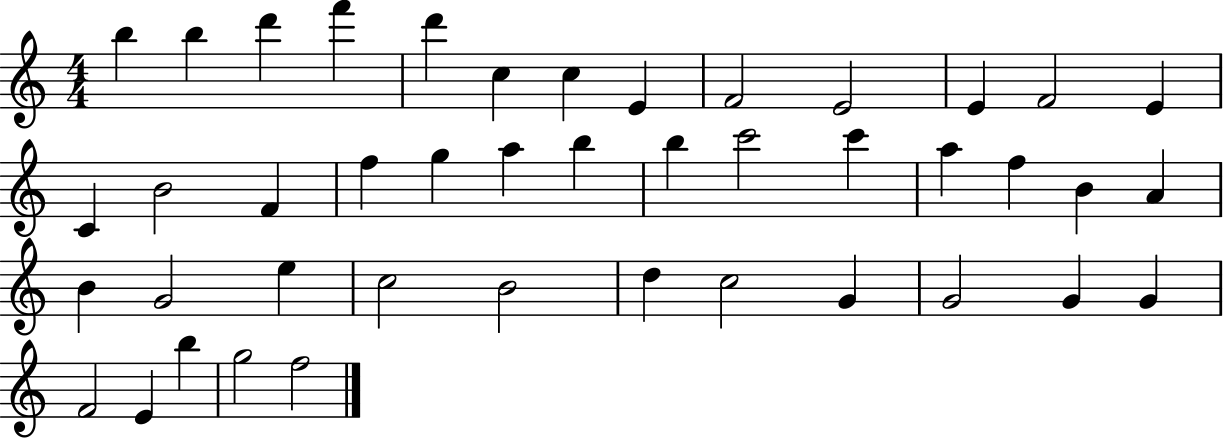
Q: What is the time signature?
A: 4/4